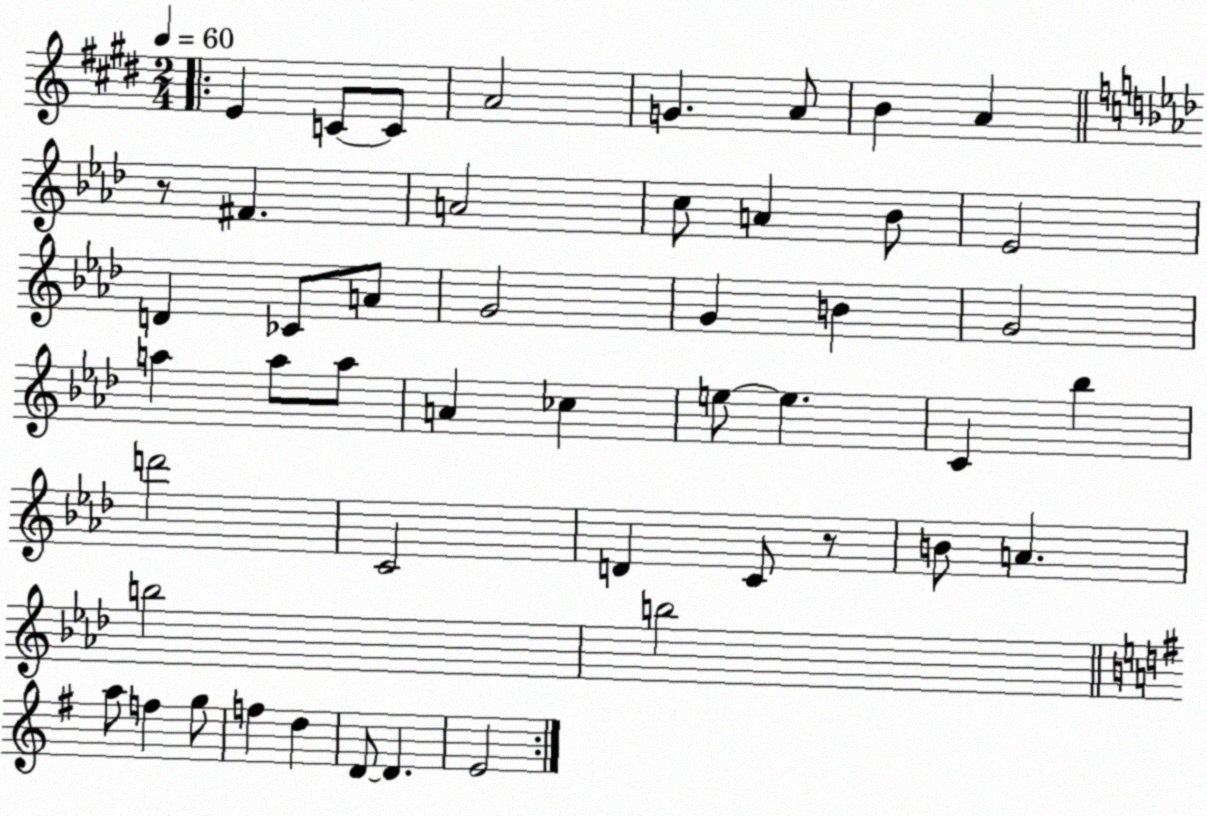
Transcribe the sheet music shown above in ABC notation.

X:1
T:
M:2/4
L:1/8
Q:1/4=60
K:E
|: E2 =C- =C | A4 | =G3 A | B2 A2 ||
K:Ab
z ^F3 | =A4 | c =A2 B | E4 |
=D2 _C =A | G4 | G2 =B2 | G4 |
=a2 =a =a | =A2 _c2 | =e- =e3 | C2 b2 |
=d'4 | C4 | =D2 C z | =B =A3 |
=b4 | =b4 ||
K:Em
a =f2 g | =f2 d2 | D- D3 | E4 :|